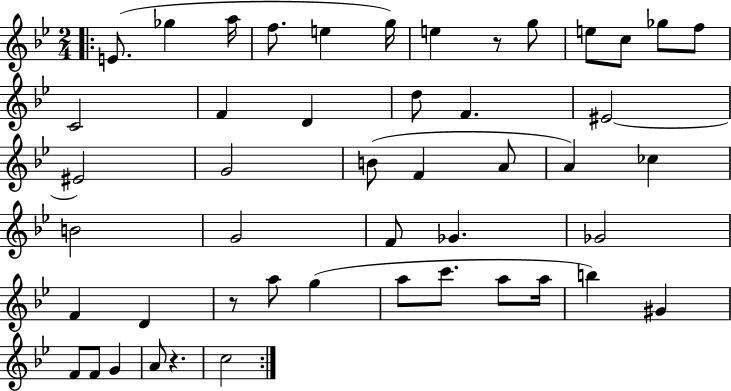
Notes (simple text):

E4/e. Gb5/q A5/s F5/e. E5/q G5/s E5/q R/e G5/e E5/e C5/e Gb5/e F5/e C4/h F4/q D4/q D5/e F4/q. E#4/h E#4/h G4/h B4/e F4/q A4/e A4/q Cb5/q B4/h G4/h F4/e Gb4/q. Gb4/h F4/q D4/q R/e A5/e G5/q A5/e C6/e. A5/e A5/s B5/q G#4/q F4/e F4/e G4/q A4/e R/q. C5/h